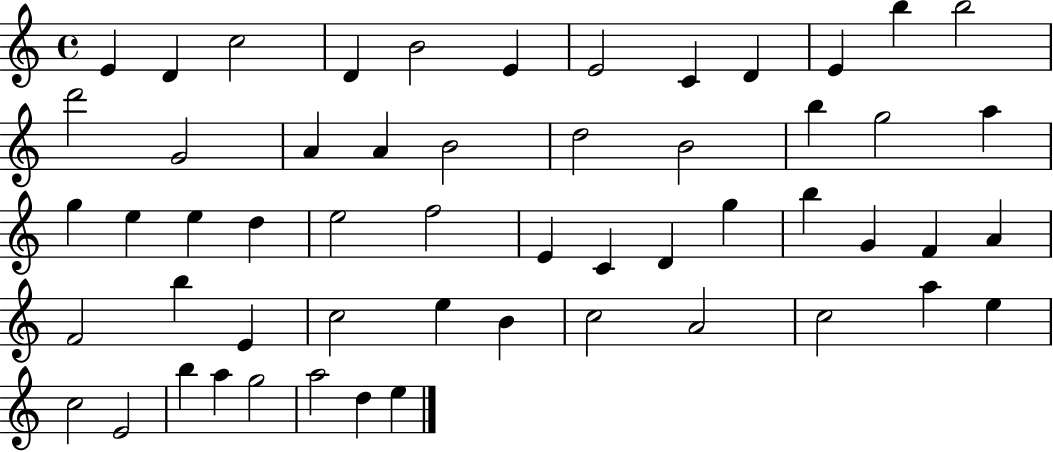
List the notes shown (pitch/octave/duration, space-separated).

E4/q D4/q C5/h D4/q B4/h E4/q E4/h C4/q D4/q E4/q B5/q B5/h D6/h G4/h A4/q A4/q B4/h D5/h B4/h B5/q G5/h A5/q G5/q E5/q E5/q D5/q E5/h F5/h E4/q C4/q D4/q G5/q B5/q G4/q F4/q A4/q F4/h B5/q E4/q C5/h E5/q B4/q C5/h A4/h C5/h A5/q E5/q C5/h E4/h B5/q A5/q G5/h A5/h D5/q E5/q